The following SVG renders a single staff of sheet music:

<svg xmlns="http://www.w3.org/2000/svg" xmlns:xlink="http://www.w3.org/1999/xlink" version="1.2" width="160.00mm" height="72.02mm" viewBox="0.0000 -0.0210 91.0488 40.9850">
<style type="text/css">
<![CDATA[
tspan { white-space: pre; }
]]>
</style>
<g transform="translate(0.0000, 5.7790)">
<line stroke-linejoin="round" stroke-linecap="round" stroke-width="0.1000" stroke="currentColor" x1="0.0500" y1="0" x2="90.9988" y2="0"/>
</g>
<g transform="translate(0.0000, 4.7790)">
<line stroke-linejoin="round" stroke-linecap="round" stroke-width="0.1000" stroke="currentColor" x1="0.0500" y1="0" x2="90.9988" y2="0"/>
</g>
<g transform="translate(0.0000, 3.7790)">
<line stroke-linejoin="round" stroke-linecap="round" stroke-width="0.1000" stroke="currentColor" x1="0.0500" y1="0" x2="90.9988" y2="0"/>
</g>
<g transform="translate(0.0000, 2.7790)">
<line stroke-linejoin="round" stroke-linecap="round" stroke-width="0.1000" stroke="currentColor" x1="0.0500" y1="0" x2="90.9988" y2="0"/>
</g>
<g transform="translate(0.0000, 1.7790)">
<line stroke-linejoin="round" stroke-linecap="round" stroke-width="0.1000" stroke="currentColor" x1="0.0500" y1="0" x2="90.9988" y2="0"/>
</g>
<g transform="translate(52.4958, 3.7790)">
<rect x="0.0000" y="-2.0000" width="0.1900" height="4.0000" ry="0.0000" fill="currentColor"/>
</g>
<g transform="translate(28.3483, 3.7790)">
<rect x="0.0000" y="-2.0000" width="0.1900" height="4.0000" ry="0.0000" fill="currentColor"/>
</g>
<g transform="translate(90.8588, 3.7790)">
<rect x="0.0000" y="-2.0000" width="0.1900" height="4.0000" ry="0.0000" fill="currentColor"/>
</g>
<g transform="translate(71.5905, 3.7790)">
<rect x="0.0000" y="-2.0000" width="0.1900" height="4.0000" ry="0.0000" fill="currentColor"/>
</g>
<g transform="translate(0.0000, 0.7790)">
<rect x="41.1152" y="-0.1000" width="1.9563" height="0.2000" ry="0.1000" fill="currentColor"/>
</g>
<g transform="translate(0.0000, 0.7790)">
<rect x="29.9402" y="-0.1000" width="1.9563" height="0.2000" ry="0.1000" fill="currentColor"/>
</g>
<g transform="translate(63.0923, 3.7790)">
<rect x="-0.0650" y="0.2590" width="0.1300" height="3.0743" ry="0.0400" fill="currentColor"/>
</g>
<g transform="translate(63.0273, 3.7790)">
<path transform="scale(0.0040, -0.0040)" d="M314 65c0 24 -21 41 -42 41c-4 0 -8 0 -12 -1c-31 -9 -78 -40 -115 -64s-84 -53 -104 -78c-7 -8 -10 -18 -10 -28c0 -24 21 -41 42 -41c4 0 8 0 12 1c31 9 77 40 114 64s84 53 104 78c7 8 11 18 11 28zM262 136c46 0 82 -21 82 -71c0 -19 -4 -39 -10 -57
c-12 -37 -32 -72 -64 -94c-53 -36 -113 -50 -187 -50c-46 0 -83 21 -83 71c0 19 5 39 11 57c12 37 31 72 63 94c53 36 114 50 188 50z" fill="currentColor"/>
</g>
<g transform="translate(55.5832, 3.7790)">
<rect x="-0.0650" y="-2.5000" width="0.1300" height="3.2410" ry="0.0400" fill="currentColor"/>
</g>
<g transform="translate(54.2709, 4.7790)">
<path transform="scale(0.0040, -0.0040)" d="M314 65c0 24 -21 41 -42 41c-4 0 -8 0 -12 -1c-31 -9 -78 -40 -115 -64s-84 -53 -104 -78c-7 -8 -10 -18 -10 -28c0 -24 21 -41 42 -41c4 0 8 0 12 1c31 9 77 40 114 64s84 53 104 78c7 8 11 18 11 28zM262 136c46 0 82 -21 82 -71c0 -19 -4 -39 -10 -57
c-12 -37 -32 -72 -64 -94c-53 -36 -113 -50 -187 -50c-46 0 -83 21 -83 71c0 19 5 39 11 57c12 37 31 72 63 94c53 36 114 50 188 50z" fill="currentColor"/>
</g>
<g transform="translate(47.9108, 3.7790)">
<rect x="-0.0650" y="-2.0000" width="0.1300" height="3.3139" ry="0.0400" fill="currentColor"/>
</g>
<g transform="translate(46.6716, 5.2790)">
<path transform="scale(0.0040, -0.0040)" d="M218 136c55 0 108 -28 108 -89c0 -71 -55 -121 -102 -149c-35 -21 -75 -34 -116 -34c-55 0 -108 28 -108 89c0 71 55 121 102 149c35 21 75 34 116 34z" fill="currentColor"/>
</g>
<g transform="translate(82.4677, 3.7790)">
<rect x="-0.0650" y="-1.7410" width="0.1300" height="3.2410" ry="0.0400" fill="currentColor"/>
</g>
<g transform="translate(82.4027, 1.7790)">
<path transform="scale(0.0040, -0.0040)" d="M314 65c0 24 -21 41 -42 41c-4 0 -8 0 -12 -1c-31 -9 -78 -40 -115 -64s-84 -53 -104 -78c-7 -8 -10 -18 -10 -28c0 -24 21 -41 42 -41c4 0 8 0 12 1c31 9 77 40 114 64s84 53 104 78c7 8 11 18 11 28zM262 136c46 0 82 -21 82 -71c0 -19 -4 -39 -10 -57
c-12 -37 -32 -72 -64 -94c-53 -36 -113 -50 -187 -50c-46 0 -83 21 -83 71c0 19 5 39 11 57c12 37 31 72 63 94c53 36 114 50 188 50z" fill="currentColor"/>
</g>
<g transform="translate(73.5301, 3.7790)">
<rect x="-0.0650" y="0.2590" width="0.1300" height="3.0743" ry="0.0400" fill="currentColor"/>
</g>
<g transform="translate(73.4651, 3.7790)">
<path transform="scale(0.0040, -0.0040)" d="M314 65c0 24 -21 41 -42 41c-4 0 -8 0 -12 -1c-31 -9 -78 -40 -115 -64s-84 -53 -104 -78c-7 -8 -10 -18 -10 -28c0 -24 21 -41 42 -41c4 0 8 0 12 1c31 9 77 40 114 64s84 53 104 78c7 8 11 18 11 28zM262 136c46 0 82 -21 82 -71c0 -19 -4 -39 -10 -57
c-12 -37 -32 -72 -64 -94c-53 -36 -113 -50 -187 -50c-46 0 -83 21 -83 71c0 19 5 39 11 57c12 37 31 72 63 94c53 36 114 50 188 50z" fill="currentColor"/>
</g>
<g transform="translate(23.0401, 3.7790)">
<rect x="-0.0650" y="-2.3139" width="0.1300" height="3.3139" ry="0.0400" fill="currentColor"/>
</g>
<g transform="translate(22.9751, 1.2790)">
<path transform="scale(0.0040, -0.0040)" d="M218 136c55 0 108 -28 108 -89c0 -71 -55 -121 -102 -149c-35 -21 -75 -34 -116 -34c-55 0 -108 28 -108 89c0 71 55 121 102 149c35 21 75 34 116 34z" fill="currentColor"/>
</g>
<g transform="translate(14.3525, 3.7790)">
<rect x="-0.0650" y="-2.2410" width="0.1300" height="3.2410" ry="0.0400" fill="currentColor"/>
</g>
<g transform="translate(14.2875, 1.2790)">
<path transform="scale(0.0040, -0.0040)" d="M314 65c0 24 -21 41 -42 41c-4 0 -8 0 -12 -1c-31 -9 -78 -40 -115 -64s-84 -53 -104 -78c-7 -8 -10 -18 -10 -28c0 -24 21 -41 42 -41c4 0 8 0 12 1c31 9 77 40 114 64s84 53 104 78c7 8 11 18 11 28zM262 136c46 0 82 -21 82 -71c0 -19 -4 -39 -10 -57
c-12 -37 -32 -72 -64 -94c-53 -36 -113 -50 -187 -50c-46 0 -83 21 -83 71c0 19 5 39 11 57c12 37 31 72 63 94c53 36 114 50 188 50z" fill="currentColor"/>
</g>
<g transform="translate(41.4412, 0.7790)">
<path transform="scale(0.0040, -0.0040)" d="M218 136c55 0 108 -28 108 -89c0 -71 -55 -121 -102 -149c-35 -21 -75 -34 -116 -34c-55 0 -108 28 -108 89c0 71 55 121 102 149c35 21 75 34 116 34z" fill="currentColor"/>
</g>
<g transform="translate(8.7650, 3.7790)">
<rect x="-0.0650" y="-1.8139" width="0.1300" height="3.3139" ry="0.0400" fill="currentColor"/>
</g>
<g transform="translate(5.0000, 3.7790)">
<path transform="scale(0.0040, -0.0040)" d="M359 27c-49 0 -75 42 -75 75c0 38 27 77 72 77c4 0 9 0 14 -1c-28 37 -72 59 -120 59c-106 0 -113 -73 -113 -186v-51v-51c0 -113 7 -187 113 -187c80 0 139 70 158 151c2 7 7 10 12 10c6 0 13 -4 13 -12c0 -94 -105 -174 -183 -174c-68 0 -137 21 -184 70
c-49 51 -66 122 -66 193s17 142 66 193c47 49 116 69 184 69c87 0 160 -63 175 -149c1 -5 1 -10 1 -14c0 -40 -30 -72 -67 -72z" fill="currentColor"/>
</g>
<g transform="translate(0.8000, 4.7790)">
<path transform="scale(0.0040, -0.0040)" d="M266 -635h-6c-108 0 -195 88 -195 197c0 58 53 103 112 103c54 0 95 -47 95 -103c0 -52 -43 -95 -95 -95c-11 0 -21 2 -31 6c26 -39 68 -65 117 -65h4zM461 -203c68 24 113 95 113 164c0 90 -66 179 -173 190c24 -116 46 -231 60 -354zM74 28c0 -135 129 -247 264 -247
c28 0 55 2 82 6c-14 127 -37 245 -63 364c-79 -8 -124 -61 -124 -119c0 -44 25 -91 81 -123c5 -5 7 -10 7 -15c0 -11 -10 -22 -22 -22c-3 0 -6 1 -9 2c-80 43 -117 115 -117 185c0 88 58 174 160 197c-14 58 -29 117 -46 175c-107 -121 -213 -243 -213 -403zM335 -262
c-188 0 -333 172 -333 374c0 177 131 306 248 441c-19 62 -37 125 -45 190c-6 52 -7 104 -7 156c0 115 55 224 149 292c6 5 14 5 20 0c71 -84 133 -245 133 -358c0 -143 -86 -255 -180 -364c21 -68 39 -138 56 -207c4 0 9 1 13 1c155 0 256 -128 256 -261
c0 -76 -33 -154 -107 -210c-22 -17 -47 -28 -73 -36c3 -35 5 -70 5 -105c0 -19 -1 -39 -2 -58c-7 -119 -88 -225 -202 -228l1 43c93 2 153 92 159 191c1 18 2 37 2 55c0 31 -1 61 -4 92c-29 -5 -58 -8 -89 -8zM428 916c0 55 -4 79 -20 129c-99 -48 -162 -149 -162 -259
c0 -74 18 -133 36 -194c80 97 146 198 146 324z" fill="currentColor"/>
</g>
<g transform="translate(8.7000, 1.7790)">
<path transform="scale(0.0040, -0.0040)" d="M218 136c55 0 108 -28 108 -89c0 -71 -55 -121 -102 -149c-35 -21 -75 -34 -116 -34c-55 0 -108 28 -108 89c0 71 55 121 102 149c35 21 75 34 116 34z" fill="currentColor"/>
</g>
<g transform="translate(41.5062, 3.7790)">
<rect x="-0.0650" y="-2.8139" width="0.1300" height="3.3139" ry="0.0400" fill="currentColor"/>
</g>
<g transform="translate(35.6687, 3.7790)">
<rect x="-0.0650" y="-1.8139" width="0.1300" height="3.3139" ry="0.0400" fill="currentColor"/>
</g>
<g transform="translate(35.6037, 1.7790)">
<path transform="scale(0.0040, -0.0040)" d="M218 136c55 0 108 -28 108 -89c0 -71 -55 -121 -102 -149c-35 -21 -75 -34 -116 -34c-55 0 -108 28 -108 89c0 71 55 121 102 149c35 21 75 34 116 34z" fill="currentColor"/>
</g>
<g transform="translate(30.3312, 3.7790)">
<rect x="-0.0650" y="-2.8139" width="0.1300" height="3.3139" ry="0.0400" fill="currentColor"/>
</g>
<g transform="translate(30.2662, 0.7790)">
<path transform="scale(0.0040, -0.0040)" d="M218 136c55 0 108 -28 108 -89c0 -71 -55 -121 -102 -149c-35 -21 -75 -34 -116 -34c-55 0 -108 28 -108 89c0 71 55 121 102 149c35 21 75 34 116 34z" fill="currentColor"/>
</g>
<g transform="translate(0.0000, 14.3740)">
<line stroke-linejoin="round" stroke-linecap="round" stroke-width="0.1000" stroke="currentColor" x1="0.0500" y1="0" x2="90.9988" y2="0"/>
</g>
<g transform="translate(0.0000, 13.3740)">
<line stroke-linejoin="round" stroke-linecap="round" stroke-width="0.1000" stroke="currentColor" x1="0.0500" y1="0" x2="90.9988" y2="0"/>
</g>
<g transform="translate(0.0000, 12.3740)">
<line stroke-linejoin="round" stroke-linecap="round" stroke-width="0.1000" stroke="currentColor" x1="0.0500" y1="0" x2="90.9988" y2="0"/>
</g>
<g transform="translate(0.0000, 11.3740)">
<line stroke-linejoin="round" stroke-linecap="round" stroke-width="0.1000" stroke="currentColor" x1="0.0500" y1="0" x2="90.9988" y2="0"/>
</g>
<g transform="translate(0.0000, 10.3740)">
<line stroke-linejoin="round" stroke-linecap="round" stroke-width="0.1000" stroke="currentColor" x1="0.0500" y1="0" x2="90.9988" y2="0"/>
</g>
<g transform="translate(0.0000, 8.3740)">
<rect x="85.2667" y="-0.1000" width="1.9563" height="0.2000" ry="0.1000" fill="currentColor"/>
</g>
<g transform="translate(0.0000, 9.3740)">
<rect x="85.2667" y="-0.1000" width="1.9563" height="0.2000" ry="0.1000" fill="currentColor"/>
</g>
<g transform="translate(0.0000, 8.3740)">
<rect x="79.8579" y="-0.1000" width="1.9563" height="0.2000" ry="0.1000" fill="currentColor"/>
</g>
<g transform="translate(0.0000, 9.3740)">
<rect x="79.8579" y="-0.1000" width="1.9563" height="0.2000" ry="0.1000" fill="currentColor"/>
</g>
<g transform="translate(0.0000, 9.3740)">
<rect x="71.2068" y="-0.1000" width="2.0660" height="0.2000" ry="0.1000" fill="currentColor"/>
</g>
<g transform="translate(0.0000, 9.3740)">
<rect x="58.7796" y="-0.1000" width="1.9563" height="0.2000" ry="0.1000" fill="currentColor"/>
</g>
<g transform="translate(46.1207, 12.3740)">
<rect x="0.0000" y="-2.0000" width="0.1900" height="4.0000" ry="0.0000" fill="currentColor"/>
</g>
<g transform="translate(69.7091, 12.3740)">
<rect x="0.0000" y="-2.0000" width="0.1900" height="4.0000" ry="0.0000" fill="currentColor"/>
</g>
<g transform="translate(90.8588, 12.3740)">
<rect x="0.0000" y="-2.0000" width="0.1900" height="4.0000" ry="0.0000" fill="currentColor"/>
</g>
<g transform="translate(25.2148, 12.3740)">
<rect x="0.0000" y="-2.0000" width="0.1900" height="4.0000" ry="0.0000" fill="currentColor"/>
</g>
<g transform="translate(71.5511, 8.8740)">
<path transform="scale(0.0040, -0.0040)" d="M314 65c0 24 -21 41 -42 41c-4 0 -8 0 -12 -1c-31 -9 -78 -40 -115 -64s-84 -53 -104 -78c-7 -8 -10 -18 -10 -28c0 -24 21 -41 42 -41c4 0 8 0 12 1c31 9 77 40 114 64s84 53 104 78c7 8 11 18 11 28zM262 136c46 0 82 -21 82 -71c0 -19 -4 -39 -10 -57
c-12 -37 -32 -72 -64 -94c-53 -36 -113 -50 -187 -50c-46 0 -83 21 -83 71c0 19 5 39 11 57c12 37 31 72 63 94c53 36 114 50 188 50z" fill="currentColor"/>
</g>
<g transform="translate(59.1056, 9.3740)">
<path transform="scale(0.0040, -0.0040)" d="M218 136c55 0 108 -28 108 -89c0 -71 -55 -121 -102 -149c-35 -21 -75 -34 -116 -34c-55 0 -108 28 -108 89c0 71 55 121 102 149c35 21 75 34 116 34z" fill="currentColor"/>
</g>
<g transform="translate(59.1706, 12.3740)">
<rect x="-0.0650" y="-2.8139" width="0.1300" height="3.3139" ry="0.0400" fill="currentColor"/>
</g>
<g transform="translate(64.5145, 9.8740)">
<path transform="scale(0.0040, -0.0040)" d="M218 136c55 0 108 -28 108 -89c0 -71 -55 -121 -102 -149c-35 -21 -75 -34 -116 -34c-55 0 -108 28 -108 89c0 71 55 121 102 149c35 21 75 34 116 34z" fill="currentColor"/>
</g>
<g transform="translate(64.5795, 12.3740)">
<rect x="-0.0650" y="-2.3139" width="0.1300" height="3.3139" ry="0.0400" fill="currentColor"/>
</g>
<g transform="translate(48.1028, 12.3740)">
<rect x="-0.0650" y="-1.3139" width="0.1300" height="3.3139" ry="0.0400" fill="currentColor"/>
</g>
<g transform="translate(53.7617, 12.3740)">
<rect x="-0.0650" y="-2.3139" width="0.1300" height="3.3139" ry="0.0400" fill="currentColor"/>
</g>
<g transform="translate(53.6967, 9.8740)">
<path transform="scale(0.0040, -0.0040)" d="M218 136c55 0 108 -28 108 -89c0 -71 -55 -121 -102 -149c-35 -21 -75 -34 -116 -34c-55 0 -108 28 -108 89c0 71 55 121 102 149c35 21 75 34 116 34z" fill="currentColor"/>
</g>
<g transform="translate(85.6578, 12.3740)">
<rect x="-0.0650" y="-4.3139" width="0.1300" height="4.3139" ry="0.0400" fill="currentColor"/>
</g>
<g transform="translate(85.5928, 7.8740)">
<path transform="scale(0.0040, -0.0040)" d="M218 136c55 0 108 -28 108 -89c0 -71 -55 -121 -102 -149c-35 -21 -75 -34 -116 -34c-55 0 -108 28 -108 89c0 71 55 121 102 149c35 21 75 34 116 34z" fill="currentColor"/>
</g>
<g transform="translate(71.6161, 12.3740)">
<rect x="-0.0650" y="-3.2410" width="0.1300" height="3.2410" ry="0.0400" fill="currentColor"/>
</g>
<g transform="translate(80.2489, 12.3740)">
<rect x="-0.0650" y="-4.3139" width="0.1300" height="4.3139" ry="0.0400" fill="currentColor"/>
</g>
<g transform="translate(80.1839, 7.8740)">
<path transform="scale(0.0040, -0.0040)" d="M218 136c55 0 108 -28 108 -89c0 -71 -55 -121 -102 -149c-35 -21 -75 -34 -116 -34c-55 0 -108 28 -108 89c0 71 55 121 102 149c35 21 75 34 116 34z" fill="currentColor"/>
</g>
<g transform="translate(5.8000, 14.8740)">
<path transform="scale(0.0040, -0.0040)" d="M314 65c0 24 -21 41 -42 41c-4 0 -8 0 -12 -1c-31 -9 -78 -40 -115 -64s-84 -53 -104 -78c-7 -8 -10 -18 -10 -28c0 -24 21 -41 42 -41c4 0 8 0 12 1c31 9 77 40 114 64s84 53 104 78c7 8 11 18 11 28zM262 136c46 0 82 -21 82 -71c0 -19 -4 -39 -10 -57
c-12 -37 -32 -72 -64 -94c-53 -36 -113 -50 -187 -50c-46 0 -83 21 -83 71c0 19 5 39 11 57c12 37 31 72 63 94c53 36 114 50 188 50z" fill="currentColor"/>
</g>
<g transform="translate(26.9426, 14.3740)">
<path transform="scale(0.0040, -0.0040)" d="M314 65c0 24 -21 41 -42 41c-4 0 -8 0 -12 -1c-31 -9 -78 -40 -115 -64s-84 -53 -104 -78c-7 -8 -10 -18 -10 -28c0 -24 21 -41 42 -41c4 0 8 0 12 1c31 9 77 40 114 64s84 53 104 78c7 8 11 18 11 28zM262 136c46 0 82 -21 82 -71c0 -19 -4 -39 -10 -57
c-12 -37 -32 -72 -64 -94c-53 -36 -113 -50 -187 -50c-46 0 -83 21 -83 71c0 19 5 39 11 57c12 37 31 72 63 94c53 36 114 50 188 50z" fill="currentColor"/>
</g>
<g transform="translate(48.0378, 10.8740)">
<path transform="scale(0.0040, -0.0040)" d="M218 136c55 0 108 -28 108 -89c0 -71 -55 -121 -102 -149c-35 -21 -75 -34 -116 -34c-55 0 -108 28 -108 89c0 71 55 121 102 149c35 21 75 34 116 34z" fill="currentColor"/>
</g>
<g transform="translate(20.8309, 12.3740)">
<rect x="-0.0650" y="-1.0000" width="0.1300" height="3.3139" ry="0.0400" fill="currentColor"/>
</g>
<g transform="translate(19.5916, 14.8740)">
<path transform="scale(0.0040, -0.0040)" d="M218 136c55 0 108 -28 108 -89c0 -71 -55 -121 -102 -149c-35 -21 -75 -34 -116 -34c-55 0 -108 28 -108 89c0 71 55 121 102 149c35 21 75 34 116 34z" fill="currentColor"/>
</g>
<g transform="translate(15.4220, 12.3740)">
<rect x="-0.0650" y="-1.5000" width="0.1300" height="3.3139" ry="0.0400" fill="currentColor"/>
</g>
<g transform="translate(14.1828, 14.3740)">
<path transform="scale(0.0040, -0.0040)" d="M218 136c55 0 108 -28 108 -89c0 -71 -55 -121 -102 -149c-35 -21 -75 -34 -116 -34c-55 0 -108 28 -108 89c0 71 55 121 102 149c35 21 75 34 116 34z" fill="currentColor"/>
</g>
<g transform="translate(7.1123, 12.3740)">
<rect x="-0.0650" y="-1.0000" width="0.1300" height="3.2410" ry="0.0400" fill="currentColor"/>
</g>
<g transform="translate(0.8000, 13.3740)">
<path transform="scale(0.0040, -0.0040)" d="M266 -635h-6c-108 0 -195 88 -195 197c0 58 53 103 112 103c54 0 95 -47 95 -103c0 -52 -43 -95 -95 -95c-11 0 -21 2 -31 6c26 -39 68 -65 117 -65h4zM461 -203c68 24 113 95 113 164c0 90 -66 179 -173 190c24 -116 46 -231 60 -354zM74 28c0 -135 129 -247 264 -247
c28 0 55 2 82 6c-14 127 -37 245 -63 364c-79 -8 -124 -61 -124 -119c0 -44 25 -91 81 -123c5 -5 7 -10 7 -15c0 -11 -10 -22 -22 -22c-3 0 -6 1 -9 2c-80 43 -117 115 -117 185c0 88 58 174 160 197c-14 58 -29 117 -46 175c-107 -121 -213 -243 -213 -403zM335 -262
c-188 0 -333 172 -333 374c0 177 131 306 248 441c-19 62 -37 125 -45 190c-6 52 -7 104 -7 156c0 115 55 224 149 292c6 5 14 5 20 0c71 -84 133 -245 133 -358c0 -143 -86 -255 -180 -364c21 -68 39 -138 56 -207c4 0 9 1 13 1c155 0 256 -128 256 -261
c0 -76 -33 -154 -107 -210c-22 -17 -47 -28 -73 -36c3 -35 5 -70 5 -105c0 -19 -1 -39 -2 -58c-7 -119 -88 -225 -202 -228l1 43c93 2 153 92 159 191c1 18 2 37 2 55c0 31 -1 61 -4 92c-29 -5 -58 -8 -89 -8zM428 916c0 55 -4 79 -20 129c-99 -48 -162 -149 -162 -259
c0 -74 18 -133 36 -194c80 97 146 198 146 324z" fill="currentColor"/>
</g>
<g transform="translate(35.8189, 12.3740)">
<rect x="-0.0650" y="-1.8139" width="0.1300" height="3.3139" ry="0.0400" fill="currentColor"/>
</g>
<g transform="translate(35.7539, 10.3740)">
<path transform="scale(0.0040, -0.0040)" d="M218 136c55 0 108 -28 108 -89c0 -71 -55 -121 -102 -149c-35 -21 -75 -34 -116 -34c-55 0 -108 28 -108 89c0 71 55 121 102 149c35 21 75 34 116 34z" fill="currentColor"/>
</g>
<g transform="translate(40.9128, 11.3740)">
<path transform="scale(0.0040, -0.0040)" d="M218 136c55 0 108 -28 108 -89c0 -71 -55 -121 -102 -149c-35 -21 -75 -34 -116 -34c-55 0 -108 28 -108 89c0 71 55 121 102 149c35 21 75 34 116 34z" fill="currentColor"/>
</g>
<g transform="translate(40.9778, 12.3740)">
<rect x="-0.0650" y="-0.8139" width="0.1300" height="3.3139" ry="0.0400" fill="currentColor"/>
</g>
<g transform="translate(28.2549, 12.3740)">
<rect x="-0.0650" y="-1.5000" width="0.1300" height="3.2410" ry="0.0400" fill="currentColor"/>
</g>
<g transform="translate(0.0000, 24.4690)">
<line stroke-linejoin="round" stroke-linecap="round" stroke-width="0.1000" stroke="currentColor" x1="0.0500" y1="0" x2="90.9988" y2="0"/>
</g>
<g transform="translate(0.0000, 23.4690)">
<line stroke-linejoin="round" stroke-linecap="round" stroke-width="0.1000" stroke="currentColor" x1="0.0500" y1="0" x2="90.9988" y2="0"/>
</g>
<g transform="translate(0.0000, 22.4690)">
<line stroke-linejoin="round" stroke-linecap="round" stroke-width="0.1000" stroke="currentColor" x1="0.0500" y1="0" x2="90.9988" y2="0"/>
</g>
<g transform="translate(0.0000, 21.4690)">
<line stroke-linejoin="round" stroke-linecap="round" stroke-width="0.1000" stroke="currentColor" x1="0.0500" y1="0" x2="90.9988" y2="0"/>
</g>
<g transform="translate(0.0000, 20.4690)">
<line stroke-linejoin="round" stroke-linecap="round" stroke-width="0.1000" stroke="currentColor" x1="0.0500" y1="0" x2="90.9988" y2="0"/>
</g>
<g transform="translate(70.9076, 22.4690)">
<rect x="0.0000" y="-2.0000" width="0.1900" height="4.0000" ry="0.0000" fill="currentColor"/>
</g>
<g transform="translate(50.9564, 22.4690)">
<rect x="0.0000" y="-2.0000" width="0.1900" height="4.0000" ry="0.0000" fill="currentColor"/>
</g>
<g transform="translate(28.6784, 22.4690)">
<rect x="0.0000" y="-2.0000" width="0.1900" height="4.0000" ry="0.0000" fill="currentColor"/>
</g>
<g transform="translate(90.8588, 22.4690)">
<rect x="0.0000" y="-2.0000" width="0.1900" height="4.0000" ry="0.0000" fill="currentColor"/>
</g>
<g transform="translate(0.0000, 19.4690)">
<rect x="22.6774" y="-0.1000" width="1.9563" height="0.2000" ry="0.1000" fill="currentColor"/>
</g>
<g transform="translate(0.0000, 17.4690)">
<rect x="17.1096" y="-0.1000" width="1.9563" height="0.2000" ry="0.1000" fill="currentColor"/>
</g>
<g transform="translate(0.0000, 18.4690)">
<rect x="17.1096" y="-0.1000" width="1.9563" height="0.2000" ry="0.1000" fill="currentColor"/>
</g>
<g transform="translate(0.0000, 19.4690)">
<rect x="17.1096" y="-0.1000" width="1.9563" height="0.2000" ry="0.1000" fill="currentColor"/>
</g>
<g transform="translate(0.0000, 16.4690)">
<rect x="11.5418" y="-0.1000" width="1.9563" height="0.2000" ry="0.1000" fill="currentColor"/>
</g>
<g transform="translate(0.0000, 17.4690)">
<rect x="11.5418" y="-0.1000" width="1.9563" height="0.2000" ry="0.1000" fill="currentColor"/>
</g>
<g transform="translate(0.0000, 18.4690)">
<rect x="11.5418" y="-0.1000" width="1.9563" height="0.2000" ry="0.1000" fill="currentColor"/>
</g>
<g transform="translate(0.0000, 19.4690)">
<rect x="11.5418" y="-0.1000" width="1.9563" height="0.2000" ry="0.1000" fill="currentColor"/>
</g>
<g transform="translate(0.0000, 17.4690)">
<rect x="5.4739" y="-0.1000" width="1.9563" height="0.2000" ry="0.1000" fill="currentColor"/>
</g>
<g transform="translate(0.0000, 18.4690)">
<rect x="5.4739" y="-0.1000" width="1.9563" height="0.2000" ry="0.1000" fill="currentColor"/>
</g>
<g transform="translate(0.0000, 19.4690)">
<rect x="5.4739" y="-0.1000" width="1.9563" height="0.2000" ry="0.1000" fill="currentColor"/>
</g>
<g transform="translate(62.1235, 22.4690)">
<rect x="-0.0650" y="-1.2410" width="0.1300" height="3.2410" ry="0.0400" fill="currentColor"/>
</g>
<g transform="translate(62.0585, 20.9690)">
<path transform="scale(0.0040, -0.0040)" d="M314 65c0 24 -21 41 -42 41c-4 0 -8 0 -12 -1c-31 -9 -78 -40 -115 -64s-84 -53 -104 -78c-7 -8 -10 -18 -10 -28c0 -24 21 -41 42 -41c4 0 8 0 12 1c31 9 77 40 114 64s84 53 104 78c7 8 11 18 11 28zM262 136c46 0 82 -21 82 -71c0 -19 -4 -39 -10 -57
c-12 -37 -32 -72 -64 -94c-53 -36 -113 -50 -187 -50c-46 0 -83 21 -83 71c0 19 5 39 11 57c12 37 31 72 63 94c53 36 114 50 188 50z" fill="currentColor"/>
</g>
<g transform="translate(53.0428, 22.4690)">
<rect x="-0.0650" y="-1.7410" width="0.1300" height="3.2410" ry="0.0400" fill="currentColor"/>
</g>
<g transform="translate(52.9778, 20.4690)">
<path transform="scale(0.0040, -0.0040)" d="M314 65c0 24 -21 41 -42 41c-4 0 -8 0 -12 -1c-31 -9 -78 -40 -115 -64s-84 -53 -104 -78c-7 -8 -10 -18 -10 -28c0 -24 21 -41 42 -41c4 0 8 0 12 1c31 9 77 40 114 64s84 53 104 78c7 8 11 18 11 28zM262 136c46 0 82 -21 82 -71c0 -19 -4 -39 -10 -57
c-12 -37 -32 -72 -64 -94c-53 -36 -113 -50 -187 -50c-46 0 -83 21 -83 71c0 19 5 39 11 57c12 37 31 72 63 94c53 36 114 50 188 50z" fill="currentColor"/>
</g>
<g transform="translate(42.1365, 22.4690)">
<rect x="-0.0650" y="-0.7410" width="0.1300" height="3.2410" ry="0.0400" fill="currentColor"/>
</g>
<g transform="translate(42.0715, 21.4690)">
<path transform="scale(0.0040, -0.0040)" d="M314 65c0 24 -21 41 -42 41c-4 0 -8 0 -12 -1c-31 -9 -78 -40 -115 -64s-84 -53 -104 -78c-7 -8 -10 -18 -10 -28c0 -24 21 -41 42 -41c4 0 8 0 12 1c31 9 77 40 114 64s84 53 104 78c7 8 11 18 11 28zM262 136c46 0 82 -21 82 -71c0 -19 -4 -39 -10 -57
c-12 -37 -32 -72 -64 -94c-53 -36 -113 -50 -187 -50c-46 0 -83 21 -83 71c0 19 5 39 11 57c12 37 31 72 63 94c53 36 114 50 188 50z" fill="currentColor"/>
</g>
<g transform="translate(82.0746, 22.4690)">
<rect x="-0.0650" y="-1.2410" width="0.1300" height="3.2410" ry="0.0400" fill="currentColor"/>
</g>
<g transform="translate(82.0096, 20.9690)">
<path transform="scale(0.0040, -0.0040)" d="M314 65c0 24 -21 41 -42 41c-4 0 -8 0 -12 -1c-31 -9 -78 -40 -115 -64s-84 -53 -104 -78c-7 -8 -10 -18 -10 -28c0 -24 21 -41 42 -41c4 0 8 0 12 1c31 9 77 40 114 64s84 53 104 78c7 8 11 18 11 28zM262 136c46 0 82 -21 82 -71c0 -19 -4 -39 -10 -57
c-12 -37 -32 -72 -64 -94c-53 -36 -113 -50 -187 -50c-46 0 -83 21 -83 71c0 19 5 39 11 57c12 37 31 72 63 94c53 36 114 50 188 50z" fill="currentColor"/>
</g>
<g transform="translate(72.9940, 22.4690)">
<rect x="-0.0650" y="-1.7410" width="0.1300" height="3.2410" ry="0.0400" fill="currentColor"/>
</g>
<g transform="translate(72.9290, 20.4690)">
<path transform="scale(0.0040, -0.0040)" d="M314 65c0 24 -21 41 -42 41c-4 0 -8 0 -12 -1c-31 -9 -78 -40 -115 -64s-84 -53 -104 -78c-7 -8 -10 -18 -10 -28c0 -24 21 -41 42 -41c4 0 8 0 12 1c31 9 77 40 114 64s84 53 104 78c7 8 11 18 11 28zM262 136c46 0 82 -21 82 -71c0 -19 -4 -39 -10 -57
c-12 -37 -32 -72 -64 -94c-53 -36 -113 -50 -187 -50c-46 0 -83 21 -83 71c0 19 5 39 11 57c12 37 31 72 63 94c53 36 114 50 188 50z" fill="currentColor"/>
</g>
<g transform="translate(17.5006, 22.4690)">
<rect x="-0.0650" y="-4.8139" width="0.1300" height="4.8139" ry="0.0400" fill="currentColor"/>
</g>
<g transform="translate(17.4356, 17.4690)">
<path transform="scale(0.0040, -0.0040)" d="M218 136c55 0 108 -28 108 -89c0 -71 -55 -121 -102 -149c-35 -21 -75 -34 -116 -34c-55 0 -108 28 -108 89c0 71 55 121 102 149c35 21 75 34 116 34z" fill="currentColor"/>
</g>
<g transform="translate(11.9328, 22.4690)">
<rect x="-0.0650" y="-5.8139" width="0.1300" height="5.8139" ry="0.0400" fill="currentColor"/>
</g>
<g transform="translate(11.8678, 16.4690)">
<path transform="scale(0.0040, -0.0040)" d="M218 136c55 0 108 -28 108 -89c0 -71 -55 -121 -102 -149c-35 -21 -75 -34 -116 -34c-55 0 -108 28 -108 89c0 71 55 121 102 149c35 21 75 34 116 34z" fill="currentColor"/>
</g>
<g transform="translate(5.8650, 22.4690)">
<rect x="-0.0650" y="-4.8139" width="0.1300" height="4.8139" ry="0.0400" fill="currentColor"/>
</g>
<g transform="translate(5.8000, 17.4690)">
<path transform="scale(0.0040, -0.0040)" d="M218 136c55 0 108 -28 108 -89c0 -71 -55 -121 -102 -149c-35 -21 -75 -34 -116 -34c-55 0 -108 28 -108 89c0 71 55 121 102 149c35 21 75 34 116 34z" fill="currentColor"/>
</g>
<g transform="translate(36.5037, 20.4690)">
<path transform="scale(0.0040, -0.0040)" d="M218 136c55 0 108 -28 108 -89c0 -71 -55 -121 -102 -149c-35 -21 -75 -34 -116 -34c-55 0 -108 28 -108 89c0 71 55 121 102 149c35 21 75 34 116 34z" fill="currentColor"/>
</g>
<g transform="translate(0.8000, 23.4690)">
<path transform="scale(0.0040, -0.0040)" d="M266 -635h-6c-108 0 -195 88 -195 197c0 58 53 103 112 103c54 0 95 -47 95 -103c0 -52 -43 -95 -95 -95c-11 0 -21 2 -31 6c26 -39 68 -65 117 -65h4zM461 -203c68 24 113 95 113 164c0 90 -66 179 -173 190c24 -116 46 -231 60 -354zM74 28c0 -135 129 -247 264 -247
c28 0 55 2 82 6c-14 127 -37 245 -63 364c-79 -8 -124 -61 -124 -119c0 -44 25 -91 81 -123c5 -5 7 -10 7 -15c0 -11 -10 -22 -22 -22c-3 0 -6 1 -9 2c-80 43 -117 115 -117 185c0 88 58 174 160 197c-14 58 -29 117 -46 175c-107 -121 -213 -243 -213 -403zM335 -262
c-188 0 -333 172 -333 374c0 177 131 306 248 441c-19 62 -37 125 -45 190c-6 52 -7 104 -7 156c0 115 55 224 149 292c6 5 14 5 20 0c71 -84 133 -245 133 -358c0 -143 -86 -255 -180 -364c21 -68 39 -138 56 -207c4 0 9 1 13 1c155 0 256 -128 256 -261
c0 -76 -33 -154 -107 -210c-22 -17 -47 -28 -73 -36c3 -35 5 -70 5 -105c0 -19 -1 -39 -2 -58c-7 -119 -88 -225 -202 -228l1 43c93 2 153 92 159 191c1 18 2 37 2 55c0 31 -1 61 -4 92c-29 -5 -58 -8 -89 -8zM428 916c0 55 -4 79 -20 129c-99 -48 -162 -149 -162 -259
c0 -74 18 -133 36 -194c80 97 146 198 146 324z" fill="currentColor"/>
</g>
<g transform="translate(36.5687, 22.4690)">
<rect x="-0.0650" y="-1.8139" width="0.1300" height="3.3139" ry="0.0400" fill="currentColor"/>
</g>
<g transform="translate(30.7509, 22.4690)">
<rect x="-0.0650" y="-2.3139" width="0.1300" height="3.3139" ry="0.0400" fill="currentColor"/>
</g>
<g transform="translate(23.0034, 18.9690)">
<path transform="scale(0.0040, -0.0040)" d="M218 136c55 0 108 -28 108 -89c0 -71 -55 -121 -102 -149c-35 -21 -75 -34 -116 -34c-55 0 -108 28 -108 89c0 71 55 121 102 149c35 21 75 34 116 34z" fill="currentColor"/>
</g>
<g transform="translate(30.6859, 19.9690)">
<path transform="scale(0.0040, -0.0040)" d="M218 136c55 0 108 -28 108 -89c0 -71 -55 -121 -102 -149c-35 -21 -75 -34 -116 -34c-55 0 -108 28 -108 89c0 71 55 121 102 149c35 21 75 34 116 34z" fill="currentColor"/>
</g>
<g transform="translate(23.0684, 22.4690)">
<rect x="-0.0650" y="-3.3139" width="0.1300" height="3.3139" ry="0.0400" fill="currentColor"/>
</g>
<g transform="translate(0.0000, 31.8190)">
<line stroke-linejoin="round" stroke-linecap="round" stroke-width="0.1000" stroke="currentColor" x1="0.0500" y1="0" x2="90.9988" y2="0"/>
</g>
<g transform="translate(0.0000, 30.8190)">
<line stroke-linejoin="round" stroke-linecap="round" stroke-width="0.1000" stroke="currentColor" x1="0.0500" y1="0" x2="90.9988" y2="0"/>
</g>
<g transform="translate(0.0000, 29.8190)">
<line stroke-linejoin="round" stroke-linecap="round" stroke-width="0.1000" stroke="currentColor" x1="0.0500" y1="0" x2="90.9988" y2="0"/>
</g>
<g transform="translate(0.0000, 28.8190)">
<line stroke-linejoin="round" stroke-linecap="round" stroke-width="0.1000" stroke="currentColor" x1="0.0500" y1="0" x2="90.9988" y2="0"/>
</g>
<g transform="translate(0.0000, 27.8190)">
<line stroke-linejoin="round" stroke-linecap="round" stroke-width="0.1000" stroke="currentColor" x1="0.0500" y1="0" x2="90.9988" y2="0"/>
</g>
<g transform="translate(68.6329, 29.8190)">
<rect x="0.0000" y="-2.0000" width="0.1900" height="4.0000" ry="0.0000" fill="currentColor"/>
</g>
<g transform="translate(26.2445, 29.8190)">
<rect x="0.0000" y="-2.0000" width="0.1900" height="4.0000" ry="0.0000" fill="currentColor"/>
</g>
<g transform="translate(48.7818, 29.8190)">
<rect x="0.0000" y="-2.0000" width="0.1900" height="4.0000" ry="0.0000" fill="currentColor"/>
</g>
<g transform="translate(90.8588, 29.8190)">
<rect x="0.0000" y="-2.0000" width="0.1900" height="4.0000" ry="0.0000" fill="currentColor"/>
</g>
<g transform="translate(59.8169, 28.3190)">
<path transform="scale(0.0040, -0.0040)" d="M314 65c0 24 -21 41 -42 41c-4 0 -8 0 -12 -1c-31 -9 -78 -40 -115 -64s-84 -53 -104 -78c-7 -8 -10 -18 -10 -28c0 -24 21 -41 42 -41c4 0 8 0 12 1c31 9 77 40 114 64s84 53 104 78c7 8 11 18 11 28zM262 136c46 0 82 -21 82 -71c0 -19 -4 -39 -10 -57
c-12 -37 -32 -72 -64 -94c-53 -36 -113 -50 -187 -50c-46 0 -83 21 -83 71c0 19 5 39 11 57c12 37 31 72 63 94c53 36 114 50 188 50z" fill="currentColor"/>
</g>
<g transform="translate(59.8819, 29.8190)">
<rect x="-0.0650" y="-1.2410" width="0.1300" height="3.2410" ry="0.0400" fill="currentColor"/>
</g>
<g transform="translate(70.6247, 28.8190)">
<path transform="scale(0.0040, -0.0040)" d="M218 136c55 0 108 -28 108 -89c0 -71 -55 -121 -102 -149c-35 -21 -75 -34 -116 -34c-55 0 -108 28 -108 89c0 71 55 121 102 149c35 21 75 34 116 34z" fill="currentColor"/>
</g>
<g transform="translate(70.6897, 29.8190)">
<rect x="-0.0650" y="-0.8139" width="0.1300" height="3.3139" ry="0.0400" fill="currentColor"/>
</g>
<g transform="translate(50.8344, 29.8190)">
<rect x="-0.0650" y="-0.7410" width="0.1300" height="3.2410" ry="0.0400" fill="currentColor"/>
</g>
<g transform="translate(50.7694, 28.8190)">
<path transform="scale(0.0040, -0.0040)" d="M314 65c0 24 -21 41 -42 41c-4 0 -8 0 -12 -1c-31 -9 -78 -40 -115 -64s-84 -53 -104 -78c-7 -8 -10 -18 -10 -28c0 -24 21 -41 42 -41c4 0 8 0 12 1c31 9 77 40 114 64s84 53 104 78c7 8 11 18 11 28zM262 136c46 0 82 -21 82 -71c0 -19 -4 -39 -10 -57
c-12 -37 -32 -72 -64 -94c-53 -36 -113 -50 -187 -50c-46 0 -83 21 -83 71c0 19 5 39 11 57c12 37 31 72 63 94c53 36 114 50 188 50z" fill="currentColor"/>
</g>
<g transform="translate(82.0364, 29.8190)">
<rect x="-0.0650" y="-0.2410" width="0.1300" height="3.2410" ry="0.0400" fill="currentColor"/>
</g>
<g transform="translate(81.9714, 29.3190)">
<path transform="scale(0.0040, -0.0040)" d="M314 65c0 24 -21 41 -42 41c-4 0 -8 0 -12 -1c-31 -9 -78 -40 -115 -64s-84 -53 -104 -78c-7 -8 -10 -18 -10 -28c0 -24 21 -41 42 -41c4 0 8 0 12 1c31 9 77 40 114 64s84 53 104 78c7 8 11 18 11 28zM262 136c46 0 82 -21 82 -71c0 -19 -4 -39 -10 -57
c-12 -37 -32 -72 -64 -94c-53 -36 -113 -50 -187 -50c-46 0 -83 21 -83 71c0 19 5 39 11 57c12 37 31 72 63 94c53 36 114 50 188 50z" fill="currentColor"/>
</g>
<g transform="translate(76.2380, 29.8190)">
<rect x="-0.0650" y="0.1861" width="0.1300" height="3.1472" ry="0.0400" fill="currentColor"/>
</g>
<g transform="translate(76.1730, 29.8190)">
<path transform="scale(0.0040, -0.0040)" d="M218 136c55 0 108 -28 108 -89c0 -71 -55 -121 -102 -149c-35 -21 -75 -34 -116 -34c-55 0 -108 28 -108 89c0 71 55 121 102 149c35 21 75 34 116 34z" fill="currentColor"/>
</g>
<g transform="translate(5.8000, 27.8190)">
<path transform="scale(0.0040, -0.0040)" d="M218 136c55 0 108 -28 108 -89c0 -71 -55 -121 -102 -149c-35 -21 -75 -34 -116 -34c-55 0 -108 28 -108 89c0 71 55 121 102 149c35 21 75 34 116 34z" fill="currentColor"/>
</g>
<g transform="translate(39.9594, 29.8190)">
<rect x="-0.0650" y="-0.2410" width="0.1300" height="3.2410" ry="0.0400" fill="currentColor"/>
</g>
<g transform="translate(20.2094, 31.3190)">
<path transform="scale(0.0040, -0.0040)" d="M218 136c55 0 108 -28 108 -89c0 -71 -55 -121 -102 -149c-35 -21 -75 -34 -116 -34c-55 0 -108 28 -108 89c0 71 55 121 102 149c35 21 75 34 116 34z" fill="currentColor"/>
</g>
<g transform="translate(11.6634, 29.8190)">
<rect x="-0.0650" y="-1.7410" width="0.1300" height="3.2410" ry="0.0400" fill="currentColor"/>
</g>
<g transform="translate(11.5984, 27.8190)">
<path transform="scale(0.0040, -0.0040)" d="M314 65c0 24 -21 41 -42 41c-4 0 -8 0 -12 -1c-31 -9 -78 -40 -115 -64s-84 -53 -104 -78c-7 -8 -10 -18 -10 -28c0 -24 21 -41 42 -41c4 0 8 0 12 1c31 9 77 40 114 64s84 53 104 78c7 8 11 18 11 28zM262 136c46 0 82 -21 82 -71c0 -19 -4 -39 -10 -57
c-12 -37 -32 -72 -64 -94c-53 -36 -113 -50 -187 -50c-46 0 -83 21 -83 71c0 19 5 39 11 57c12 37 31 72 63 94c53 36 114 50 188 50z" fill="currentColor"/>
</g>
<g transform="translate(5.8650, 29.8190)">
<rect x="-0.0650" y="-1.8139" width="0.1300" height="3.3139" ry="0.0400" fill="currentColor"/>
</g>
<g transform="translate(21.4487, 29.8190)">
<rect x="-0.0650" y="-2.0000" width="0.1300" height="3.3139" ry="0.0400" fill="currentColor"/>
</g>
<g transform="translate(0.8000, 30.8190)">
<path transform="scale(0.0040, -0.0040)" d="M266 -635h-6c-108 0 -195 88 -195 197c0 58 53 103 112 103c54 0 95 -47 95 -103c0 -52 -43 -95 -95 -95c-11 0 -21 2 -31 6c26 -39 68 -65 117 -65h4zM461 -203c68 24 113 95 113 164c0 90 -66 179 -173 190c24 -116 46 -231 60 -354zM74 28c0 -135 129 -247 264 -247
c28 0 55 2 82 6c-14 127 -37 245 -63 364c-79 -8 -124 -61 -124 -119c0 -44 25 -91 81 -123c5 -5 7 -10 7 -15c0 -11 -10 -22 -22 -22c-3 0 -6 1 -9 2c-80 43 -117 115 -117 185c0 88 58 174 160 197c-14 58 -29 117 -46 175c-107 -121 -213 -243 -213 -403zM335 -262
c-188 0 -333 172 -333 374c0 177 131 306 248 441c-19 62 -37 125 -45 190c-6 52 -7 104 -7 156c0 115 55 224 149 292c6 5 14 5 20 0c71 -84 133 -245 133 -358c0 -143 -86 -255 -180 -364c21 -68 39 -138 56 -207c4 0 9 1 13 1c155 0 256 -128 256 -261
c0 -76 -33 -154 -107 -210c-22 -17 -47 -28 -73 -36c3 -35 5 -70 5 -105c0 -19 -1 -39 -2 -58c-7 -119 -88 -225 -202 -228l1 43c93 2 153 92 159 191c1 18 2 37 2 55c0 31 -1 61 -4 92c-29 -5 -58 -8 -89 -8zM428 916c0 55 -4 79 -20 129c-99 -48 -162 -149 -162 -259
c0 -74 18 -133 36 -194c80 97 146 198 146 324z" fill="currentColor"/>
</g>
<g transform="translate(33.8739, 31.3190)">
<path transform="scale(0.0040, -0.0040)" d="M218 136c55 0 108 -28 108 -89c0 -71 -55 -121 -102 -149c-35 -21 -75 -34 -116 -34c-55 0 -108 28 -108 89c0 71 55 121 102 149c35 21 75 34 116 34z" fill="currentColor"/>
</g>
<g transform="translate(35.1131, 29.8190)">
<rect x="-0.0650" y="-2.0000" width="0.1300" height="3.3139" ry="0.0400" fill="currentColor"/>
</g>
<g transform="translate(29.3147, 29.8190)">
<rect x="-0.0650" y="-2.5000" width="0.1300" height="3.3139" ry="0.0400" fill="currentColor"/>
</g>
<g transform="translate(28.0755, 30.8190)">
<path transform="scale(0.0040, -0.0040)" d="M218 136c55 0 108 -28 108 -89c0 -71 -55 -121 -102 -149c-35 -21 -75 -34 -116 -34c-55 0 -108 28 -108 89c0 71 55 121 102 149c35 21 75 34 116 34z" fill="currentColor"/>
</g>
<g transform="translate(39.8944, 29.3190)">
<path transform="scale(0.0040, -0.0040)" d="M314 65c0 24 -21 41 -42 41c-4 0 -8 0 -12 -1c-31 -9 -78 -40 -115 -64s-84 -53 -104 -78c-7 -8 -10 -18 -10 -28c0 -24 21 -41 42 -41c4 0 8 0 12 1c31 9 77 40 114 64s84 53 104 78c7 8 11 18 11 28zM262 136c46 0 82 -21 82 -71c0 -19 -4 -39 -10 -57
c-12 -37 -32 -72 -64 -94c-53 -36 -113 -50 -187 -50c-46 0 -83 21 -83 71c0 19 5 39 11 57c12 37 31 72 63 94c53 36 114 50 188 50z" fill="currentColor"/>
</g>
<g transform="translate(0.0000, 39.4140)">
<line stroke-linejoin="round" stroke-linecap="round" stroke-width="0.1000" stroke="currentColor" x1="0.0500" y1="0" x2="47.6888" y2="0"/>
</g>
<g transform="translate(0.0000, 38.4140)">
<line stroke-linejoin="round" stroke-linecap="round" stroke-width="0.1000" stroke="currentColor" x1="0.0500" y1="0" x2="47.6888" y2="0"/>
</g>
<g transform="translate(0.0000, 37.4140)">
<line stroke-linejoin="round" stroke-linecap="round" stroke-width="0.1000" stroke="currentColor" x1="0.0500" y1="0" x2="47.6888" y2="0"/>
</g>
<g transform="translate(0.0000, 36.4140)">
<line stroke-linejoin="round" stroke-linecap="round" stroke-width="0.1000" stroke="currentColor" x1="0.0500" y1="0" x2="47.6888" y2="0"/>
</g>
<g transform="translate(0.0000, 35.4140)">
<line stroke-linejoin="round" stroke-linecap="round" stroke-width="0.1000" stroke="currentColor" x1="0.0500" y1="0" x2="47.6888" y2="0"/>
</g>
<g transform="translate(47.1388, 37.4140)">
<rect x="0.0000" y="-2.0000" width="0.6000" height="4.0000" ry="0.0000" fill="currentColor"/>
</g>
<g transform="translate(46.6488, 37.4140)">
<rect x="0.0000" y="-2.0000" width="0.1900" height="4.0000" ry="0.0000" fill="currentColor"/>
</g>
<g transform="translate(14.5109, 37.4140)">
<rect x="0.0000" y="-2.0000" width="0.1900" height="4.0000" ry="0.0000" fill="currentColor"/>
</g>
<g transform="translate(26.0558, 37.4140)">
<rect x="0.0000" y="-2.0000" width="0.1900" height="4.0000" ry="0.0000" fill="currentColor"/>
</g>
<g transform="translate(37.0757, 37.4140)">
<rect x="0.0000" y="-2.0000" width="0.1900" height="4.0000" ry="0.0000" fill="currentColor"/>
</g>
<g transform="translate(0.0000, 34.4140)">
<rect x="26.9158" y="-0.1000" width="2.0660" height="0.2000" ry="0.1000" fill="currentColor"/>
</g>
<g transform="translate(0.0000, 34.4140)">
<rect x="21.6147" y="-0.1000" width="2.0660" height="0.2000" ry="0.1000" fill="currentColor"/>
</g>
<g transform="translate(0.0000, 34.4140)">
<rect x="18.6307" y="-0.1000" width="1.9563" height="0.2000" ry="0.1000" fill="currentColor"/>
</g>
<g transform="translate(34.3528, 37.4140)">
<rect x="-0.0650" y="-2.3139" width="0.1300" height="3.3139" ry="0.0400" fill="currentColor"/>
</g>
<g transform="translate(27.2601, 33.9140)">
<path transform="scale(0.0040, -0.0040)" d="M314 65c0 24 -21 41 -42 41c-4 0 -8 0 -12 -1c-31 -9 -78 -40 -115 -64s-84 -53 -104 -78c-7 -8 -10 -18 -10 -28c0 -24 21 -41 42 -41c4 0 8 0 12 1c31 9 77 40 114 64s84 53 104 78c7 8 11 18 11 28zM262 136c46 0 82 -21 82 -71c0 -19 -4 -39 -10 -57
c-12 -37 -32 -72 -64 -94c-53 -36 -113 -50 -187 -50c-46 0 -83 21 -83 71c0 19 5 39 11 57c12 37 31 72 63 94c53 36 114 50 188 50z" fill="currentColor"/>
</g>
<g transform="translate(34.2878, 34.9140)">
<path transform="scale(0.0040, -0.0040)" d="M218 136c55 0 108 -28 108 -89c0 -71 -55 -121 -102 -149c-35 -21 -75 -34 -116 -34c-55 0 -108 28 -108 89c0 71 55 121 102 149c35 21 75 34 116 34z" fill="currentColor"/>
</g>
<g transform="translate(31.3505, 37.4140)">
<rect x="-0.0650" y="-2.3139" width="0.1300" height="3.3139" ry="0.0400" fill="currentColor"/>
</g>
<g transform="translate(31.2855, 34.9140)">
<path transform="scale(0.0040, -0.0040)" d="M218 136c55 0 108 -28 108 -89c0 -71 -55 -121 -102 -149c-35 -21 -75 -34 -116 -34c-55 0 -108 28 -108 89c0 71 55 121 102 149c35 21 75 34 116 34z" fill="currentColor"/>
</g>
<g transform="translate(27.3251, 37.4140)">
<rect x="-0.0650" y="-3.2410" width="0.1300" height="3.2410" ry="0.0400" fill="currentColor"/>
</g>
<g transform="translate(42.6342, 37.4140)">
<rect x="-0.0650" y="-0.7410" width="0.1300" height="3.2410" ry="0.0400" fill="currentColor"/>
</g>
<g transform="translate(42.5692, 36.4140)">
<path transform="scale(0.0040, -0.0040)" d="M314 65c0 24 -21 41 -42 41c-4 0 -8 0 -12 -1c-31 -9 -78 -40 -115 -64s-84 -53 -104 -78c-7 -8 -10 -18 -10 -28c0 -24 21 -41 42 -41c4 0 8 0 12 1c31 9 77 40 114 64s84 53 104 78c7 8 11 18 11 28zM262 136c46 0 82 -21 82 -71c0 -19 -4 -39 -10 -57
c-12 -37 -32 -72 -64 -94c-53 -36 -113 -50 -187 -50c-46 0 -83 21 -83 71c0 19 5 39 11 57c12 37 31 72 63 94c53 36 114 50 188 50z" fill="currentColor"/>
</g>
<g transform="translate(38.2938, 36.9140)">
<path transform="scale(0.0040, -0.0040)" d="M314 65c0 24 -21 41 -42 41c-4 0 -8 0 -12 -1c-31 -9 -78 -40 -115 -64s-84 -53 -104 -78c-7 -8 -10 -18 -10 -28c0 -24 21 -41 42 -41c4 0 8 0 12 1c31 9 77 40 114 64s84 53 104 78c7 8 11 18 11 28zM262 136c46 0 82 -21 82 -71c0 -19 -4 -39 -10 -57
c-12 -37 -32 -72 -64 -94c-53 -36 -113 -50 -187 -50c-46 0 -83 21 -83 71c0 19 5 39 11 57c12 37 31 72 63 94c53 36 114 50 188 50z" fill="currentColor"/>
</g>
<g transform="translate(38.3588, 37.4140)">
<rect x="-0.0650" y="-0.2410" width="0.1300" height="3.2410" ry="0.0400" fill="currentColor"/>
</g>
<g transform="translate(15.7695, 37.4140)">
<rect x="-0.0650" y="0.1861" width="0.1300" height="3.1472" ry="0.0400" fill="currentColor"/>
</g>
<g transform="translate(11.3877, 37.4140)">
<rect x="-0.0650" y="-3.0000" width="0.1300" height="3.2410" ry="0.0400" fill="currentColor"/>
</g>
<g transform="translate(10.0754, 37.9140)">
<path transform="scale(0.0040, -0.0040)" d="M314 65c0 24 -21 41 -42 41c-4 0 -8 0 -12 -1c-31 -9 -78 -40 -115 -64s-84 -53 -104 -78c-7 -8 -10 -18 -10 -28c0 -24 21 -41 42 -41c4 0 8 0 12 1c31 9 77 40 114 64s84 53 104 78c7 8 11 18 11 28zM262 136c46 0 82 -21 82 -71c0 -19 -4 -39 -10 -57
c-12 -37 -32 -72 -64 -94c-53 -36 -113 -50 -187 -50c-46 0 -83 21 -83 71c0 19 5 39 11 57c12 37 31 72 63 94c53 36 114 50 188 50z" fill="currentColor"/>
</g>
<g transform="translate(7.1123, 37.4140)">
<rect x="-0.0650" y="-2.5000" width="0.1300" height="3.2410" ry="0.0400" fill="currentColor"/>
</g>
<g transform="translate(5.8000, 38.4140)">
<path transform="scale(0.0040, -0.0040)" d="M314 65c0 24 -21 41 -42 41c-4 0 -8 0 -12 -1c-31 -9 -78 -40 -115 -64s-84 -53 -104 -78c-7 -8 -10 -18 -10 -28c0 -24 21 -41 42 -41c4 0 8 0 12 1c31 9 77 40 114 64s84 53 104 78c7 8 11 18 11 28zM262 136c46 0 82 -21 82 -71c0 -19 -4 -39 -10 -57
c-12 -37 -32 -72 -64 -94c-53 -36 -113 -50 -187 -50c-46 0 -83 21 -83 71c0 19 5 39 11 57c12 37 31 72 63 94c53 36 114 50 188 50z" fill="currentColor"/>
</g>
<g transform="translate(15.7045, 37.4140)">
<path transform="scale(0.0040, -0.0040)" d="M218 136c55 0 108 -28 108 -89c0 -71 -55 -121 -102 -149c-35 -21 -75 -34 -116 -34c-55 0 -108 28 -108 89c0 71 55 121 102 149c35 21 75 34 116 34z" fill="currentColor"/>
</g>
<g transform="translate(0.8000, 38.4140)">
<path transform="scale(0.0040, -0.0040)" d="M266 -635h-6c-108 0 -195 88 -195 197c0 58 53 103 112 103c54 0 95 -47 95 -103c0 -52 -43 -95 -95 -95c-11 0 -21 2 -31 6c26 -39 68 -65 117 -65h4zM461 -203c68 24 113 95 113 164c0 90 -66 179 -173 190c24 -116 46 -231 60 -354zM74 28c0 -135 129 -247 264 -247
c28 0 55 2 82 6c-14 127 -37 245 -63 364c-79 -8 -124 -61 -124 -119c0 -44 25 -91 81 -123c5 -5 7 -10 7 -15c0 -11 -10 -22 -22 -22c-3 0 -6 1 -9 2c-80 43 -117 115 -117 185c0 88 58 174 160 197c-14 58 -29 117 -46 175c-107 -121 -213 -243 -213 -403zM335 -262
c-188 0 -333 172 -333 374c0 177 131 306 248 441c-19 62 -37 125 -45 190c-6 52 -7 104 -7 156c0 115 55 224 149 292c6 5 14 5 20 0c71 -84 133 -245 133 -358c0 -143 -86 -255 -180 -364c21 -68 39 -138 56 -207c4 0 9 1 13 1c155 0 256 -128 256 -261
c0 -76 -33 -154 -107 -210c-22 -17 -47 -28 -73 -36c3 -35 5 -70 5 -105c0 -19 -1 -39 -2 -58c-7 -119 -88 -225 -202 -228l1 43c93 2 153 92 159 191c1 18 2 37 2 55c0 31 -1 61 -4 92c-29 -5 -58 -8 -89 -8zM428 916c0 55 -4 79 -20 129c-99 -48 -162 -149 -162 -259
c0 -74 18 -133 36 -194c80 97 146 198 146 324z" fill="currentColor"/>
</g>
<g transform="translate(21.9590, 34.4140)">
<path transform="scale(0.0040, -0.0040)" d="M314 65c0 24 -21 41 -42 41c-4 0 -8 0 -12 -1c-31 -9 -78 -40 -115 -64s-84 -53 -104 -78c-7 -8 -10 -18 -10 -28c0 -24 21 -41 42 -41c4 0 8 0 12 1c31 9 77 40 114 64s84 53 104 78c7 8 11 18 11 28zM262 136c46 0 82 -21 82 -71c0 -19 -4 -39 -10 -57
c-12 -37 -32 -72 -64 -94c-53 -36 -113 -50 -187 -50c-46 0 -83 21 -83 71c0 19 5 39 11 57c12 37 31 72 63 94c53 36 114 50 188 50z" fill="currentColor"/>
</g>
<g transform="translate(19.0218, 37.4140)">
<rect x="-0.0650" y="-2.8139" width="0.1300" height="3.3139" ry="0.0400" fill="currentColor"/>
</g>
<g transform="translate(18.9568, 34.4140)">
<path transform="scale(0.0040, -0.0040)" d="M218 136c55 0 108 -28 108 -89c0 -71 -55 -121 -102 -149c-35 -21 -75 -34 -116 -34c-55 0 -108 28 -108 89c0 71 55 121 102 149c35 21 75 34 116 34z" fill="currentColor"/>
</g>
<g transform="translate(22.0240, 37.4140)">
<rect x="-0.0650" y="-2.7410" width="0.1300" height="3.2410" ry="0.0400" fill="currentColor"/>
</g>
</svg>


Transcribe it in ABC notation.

X:1
T:
M:C
L:1/8
K:C
f2 g4 g2 | a2 f2 a2 F2 | G4 B4 | B4 f4 |
D4 E2 D2 | E4 f2 d2 | e2 g2 a2 g2 | b4 d'2 d'2 |
e'2 g'2 e'2 b2 | g2 f2 d4 | f4 e4 | f4 e4 |
f2 f4 F2 | G2 F2 c4 | d4 e4 | d2 B2 c4 |
G4 A4 | B2 a2 a4 | b4 g2 g2 | c4 d4 |]